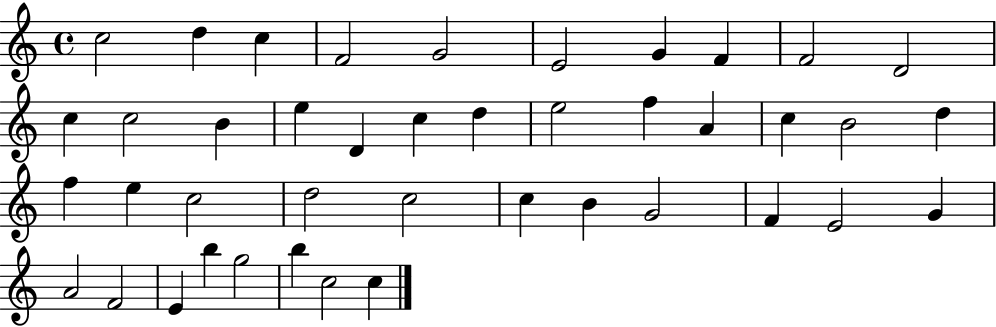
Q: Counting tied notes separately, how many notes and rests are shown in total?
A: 42